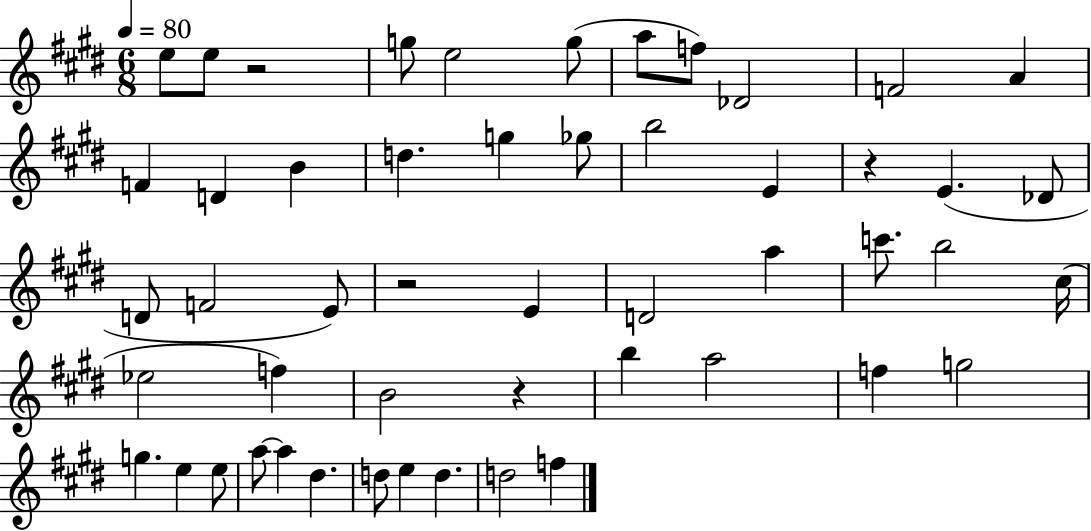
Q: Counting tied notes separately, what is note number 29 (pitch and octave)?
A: C#5